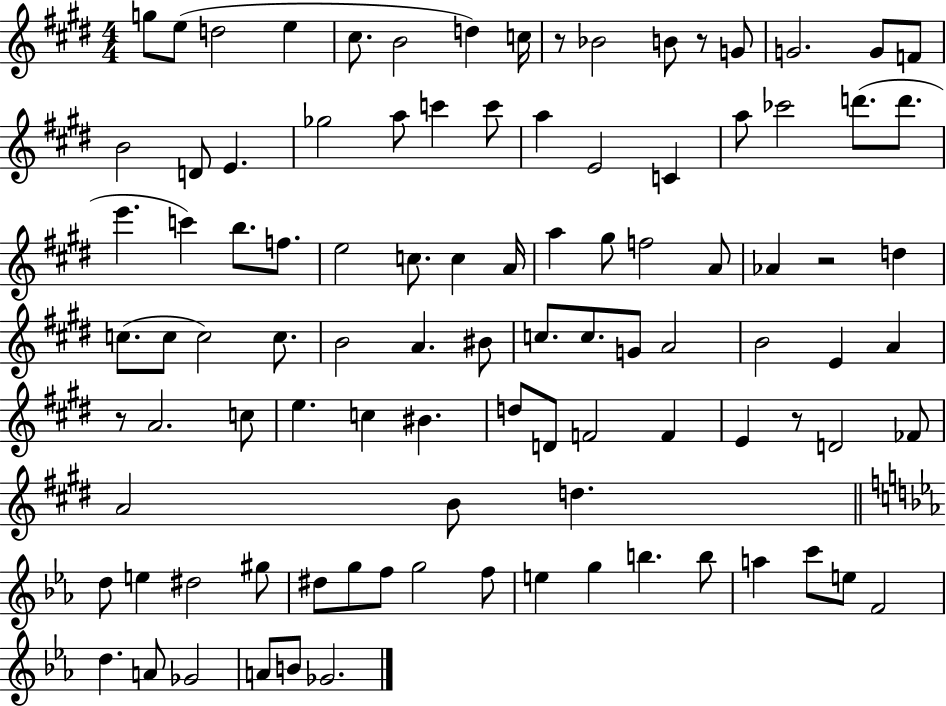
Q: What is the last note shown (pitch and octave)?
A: Gb4